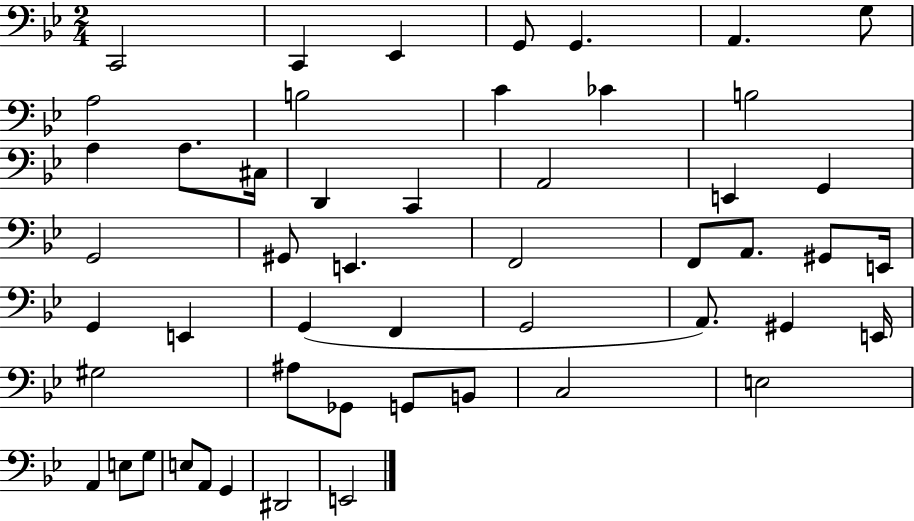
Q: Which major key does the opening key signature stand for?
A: Bb major